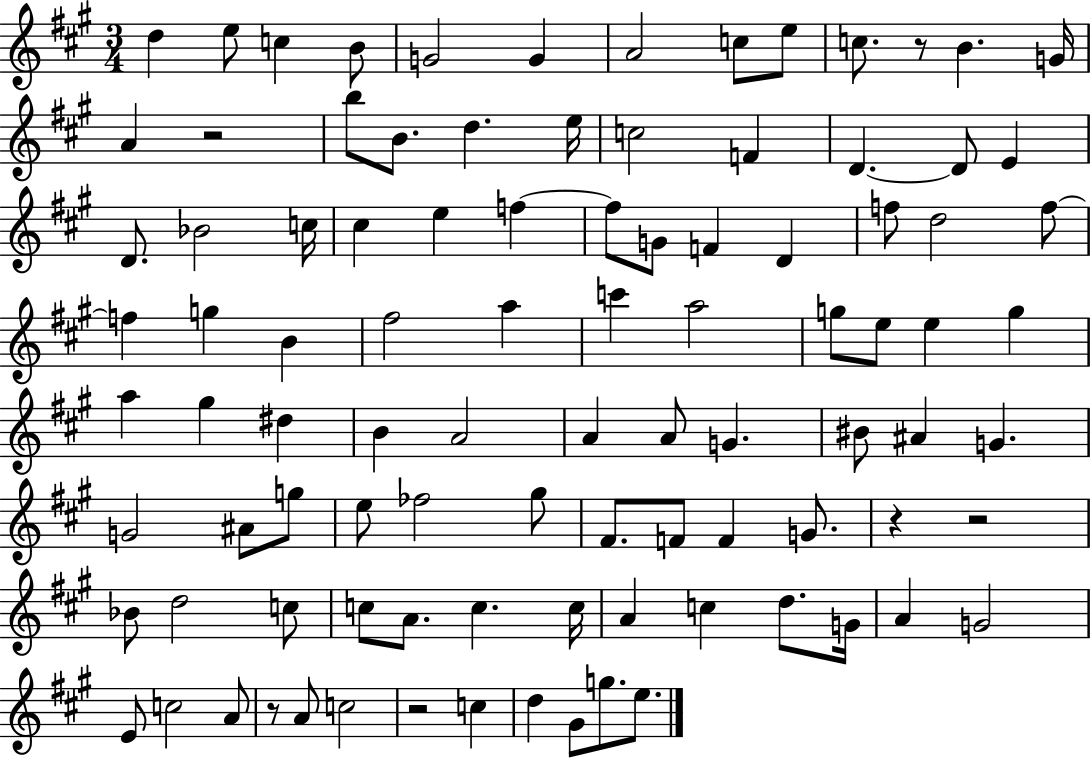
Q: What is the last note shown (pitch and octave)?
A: E5